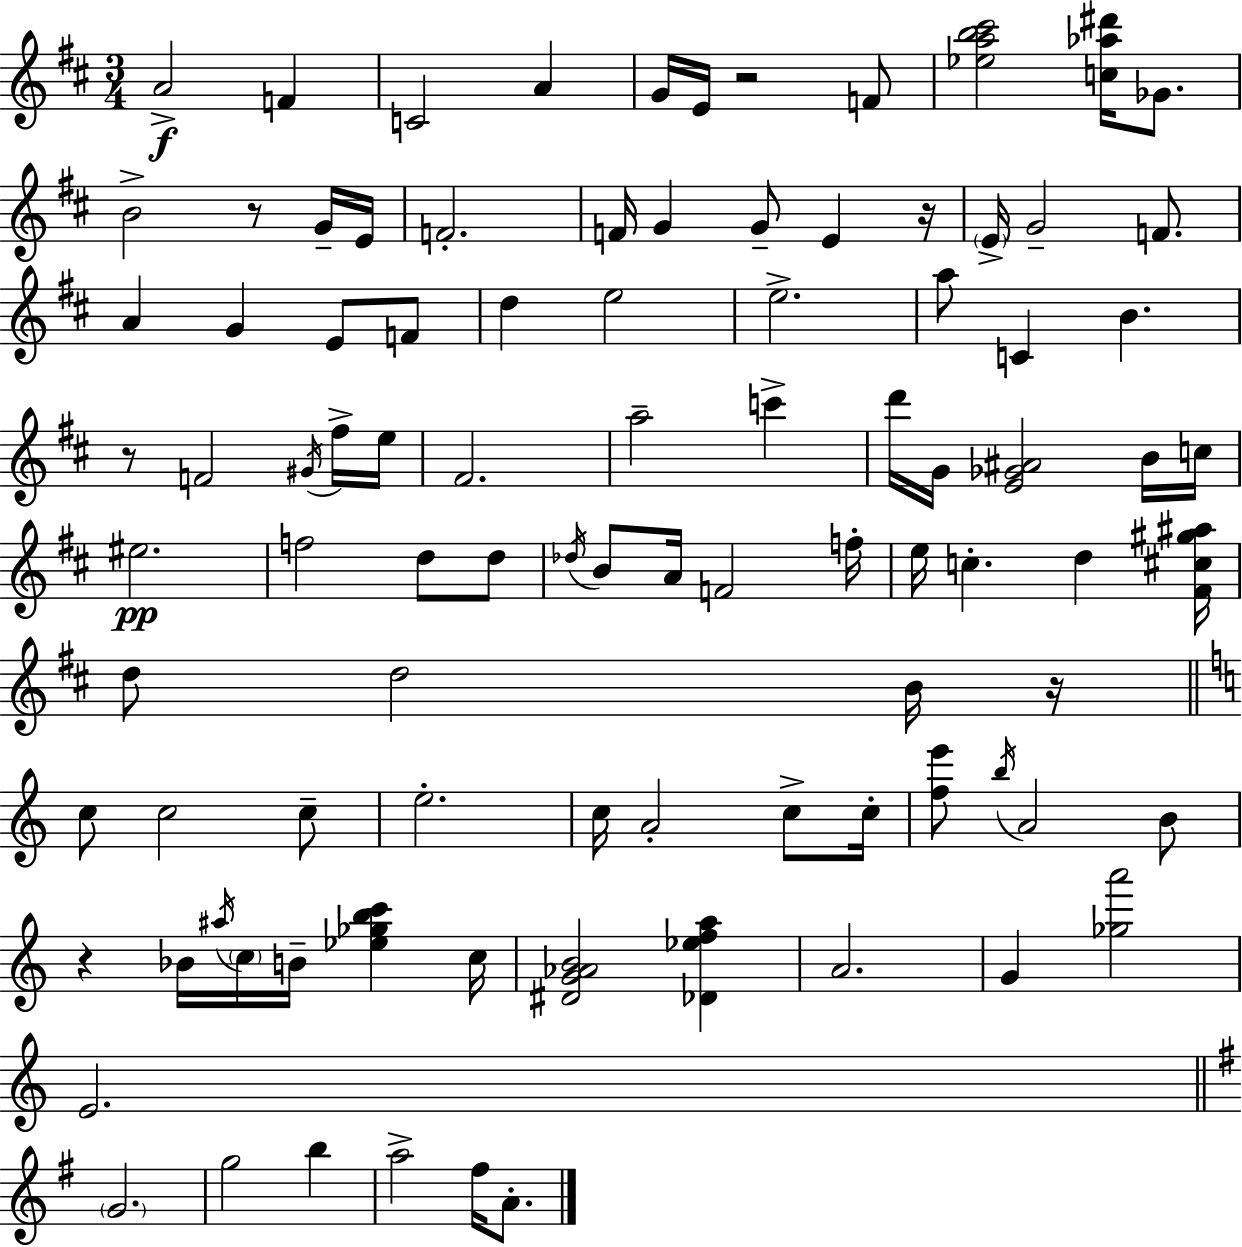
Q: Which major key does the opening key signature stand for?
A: D major